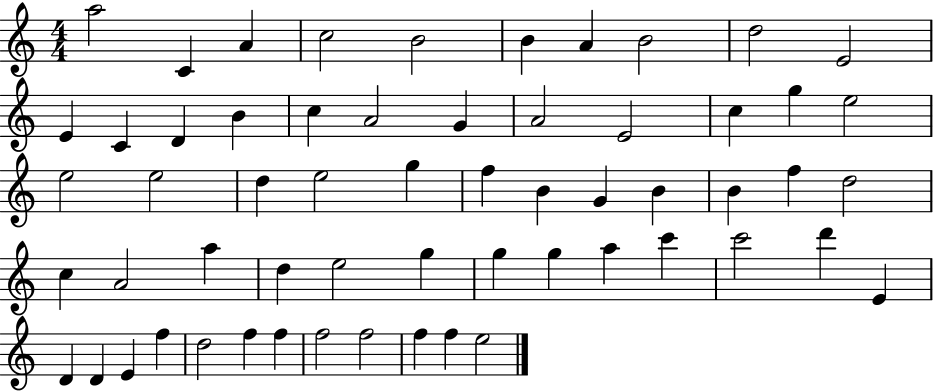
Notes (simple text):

A5/h C4/q A4/q C5/h B4/h B4/q A4/q B4/h D5/h E4/h E4/q C4/q D4/q B4/q C5/q A4/h G4/q A4/h E4/h C5/q G5/q E5/h E5/h E5/h D5/q E5/h G5/q F5/q B4/q G4/q B4/q B4/q F5/q D5/h C5/q A4/h A5/q D5/q E5/h G5/q G5/q G5/q A5/q C6/q C6/h D6/q E4/q D4/q D4/q E4/q F5/q D5/h F5/q F5/q F5/h F5/h F5/q F5/q E5/h